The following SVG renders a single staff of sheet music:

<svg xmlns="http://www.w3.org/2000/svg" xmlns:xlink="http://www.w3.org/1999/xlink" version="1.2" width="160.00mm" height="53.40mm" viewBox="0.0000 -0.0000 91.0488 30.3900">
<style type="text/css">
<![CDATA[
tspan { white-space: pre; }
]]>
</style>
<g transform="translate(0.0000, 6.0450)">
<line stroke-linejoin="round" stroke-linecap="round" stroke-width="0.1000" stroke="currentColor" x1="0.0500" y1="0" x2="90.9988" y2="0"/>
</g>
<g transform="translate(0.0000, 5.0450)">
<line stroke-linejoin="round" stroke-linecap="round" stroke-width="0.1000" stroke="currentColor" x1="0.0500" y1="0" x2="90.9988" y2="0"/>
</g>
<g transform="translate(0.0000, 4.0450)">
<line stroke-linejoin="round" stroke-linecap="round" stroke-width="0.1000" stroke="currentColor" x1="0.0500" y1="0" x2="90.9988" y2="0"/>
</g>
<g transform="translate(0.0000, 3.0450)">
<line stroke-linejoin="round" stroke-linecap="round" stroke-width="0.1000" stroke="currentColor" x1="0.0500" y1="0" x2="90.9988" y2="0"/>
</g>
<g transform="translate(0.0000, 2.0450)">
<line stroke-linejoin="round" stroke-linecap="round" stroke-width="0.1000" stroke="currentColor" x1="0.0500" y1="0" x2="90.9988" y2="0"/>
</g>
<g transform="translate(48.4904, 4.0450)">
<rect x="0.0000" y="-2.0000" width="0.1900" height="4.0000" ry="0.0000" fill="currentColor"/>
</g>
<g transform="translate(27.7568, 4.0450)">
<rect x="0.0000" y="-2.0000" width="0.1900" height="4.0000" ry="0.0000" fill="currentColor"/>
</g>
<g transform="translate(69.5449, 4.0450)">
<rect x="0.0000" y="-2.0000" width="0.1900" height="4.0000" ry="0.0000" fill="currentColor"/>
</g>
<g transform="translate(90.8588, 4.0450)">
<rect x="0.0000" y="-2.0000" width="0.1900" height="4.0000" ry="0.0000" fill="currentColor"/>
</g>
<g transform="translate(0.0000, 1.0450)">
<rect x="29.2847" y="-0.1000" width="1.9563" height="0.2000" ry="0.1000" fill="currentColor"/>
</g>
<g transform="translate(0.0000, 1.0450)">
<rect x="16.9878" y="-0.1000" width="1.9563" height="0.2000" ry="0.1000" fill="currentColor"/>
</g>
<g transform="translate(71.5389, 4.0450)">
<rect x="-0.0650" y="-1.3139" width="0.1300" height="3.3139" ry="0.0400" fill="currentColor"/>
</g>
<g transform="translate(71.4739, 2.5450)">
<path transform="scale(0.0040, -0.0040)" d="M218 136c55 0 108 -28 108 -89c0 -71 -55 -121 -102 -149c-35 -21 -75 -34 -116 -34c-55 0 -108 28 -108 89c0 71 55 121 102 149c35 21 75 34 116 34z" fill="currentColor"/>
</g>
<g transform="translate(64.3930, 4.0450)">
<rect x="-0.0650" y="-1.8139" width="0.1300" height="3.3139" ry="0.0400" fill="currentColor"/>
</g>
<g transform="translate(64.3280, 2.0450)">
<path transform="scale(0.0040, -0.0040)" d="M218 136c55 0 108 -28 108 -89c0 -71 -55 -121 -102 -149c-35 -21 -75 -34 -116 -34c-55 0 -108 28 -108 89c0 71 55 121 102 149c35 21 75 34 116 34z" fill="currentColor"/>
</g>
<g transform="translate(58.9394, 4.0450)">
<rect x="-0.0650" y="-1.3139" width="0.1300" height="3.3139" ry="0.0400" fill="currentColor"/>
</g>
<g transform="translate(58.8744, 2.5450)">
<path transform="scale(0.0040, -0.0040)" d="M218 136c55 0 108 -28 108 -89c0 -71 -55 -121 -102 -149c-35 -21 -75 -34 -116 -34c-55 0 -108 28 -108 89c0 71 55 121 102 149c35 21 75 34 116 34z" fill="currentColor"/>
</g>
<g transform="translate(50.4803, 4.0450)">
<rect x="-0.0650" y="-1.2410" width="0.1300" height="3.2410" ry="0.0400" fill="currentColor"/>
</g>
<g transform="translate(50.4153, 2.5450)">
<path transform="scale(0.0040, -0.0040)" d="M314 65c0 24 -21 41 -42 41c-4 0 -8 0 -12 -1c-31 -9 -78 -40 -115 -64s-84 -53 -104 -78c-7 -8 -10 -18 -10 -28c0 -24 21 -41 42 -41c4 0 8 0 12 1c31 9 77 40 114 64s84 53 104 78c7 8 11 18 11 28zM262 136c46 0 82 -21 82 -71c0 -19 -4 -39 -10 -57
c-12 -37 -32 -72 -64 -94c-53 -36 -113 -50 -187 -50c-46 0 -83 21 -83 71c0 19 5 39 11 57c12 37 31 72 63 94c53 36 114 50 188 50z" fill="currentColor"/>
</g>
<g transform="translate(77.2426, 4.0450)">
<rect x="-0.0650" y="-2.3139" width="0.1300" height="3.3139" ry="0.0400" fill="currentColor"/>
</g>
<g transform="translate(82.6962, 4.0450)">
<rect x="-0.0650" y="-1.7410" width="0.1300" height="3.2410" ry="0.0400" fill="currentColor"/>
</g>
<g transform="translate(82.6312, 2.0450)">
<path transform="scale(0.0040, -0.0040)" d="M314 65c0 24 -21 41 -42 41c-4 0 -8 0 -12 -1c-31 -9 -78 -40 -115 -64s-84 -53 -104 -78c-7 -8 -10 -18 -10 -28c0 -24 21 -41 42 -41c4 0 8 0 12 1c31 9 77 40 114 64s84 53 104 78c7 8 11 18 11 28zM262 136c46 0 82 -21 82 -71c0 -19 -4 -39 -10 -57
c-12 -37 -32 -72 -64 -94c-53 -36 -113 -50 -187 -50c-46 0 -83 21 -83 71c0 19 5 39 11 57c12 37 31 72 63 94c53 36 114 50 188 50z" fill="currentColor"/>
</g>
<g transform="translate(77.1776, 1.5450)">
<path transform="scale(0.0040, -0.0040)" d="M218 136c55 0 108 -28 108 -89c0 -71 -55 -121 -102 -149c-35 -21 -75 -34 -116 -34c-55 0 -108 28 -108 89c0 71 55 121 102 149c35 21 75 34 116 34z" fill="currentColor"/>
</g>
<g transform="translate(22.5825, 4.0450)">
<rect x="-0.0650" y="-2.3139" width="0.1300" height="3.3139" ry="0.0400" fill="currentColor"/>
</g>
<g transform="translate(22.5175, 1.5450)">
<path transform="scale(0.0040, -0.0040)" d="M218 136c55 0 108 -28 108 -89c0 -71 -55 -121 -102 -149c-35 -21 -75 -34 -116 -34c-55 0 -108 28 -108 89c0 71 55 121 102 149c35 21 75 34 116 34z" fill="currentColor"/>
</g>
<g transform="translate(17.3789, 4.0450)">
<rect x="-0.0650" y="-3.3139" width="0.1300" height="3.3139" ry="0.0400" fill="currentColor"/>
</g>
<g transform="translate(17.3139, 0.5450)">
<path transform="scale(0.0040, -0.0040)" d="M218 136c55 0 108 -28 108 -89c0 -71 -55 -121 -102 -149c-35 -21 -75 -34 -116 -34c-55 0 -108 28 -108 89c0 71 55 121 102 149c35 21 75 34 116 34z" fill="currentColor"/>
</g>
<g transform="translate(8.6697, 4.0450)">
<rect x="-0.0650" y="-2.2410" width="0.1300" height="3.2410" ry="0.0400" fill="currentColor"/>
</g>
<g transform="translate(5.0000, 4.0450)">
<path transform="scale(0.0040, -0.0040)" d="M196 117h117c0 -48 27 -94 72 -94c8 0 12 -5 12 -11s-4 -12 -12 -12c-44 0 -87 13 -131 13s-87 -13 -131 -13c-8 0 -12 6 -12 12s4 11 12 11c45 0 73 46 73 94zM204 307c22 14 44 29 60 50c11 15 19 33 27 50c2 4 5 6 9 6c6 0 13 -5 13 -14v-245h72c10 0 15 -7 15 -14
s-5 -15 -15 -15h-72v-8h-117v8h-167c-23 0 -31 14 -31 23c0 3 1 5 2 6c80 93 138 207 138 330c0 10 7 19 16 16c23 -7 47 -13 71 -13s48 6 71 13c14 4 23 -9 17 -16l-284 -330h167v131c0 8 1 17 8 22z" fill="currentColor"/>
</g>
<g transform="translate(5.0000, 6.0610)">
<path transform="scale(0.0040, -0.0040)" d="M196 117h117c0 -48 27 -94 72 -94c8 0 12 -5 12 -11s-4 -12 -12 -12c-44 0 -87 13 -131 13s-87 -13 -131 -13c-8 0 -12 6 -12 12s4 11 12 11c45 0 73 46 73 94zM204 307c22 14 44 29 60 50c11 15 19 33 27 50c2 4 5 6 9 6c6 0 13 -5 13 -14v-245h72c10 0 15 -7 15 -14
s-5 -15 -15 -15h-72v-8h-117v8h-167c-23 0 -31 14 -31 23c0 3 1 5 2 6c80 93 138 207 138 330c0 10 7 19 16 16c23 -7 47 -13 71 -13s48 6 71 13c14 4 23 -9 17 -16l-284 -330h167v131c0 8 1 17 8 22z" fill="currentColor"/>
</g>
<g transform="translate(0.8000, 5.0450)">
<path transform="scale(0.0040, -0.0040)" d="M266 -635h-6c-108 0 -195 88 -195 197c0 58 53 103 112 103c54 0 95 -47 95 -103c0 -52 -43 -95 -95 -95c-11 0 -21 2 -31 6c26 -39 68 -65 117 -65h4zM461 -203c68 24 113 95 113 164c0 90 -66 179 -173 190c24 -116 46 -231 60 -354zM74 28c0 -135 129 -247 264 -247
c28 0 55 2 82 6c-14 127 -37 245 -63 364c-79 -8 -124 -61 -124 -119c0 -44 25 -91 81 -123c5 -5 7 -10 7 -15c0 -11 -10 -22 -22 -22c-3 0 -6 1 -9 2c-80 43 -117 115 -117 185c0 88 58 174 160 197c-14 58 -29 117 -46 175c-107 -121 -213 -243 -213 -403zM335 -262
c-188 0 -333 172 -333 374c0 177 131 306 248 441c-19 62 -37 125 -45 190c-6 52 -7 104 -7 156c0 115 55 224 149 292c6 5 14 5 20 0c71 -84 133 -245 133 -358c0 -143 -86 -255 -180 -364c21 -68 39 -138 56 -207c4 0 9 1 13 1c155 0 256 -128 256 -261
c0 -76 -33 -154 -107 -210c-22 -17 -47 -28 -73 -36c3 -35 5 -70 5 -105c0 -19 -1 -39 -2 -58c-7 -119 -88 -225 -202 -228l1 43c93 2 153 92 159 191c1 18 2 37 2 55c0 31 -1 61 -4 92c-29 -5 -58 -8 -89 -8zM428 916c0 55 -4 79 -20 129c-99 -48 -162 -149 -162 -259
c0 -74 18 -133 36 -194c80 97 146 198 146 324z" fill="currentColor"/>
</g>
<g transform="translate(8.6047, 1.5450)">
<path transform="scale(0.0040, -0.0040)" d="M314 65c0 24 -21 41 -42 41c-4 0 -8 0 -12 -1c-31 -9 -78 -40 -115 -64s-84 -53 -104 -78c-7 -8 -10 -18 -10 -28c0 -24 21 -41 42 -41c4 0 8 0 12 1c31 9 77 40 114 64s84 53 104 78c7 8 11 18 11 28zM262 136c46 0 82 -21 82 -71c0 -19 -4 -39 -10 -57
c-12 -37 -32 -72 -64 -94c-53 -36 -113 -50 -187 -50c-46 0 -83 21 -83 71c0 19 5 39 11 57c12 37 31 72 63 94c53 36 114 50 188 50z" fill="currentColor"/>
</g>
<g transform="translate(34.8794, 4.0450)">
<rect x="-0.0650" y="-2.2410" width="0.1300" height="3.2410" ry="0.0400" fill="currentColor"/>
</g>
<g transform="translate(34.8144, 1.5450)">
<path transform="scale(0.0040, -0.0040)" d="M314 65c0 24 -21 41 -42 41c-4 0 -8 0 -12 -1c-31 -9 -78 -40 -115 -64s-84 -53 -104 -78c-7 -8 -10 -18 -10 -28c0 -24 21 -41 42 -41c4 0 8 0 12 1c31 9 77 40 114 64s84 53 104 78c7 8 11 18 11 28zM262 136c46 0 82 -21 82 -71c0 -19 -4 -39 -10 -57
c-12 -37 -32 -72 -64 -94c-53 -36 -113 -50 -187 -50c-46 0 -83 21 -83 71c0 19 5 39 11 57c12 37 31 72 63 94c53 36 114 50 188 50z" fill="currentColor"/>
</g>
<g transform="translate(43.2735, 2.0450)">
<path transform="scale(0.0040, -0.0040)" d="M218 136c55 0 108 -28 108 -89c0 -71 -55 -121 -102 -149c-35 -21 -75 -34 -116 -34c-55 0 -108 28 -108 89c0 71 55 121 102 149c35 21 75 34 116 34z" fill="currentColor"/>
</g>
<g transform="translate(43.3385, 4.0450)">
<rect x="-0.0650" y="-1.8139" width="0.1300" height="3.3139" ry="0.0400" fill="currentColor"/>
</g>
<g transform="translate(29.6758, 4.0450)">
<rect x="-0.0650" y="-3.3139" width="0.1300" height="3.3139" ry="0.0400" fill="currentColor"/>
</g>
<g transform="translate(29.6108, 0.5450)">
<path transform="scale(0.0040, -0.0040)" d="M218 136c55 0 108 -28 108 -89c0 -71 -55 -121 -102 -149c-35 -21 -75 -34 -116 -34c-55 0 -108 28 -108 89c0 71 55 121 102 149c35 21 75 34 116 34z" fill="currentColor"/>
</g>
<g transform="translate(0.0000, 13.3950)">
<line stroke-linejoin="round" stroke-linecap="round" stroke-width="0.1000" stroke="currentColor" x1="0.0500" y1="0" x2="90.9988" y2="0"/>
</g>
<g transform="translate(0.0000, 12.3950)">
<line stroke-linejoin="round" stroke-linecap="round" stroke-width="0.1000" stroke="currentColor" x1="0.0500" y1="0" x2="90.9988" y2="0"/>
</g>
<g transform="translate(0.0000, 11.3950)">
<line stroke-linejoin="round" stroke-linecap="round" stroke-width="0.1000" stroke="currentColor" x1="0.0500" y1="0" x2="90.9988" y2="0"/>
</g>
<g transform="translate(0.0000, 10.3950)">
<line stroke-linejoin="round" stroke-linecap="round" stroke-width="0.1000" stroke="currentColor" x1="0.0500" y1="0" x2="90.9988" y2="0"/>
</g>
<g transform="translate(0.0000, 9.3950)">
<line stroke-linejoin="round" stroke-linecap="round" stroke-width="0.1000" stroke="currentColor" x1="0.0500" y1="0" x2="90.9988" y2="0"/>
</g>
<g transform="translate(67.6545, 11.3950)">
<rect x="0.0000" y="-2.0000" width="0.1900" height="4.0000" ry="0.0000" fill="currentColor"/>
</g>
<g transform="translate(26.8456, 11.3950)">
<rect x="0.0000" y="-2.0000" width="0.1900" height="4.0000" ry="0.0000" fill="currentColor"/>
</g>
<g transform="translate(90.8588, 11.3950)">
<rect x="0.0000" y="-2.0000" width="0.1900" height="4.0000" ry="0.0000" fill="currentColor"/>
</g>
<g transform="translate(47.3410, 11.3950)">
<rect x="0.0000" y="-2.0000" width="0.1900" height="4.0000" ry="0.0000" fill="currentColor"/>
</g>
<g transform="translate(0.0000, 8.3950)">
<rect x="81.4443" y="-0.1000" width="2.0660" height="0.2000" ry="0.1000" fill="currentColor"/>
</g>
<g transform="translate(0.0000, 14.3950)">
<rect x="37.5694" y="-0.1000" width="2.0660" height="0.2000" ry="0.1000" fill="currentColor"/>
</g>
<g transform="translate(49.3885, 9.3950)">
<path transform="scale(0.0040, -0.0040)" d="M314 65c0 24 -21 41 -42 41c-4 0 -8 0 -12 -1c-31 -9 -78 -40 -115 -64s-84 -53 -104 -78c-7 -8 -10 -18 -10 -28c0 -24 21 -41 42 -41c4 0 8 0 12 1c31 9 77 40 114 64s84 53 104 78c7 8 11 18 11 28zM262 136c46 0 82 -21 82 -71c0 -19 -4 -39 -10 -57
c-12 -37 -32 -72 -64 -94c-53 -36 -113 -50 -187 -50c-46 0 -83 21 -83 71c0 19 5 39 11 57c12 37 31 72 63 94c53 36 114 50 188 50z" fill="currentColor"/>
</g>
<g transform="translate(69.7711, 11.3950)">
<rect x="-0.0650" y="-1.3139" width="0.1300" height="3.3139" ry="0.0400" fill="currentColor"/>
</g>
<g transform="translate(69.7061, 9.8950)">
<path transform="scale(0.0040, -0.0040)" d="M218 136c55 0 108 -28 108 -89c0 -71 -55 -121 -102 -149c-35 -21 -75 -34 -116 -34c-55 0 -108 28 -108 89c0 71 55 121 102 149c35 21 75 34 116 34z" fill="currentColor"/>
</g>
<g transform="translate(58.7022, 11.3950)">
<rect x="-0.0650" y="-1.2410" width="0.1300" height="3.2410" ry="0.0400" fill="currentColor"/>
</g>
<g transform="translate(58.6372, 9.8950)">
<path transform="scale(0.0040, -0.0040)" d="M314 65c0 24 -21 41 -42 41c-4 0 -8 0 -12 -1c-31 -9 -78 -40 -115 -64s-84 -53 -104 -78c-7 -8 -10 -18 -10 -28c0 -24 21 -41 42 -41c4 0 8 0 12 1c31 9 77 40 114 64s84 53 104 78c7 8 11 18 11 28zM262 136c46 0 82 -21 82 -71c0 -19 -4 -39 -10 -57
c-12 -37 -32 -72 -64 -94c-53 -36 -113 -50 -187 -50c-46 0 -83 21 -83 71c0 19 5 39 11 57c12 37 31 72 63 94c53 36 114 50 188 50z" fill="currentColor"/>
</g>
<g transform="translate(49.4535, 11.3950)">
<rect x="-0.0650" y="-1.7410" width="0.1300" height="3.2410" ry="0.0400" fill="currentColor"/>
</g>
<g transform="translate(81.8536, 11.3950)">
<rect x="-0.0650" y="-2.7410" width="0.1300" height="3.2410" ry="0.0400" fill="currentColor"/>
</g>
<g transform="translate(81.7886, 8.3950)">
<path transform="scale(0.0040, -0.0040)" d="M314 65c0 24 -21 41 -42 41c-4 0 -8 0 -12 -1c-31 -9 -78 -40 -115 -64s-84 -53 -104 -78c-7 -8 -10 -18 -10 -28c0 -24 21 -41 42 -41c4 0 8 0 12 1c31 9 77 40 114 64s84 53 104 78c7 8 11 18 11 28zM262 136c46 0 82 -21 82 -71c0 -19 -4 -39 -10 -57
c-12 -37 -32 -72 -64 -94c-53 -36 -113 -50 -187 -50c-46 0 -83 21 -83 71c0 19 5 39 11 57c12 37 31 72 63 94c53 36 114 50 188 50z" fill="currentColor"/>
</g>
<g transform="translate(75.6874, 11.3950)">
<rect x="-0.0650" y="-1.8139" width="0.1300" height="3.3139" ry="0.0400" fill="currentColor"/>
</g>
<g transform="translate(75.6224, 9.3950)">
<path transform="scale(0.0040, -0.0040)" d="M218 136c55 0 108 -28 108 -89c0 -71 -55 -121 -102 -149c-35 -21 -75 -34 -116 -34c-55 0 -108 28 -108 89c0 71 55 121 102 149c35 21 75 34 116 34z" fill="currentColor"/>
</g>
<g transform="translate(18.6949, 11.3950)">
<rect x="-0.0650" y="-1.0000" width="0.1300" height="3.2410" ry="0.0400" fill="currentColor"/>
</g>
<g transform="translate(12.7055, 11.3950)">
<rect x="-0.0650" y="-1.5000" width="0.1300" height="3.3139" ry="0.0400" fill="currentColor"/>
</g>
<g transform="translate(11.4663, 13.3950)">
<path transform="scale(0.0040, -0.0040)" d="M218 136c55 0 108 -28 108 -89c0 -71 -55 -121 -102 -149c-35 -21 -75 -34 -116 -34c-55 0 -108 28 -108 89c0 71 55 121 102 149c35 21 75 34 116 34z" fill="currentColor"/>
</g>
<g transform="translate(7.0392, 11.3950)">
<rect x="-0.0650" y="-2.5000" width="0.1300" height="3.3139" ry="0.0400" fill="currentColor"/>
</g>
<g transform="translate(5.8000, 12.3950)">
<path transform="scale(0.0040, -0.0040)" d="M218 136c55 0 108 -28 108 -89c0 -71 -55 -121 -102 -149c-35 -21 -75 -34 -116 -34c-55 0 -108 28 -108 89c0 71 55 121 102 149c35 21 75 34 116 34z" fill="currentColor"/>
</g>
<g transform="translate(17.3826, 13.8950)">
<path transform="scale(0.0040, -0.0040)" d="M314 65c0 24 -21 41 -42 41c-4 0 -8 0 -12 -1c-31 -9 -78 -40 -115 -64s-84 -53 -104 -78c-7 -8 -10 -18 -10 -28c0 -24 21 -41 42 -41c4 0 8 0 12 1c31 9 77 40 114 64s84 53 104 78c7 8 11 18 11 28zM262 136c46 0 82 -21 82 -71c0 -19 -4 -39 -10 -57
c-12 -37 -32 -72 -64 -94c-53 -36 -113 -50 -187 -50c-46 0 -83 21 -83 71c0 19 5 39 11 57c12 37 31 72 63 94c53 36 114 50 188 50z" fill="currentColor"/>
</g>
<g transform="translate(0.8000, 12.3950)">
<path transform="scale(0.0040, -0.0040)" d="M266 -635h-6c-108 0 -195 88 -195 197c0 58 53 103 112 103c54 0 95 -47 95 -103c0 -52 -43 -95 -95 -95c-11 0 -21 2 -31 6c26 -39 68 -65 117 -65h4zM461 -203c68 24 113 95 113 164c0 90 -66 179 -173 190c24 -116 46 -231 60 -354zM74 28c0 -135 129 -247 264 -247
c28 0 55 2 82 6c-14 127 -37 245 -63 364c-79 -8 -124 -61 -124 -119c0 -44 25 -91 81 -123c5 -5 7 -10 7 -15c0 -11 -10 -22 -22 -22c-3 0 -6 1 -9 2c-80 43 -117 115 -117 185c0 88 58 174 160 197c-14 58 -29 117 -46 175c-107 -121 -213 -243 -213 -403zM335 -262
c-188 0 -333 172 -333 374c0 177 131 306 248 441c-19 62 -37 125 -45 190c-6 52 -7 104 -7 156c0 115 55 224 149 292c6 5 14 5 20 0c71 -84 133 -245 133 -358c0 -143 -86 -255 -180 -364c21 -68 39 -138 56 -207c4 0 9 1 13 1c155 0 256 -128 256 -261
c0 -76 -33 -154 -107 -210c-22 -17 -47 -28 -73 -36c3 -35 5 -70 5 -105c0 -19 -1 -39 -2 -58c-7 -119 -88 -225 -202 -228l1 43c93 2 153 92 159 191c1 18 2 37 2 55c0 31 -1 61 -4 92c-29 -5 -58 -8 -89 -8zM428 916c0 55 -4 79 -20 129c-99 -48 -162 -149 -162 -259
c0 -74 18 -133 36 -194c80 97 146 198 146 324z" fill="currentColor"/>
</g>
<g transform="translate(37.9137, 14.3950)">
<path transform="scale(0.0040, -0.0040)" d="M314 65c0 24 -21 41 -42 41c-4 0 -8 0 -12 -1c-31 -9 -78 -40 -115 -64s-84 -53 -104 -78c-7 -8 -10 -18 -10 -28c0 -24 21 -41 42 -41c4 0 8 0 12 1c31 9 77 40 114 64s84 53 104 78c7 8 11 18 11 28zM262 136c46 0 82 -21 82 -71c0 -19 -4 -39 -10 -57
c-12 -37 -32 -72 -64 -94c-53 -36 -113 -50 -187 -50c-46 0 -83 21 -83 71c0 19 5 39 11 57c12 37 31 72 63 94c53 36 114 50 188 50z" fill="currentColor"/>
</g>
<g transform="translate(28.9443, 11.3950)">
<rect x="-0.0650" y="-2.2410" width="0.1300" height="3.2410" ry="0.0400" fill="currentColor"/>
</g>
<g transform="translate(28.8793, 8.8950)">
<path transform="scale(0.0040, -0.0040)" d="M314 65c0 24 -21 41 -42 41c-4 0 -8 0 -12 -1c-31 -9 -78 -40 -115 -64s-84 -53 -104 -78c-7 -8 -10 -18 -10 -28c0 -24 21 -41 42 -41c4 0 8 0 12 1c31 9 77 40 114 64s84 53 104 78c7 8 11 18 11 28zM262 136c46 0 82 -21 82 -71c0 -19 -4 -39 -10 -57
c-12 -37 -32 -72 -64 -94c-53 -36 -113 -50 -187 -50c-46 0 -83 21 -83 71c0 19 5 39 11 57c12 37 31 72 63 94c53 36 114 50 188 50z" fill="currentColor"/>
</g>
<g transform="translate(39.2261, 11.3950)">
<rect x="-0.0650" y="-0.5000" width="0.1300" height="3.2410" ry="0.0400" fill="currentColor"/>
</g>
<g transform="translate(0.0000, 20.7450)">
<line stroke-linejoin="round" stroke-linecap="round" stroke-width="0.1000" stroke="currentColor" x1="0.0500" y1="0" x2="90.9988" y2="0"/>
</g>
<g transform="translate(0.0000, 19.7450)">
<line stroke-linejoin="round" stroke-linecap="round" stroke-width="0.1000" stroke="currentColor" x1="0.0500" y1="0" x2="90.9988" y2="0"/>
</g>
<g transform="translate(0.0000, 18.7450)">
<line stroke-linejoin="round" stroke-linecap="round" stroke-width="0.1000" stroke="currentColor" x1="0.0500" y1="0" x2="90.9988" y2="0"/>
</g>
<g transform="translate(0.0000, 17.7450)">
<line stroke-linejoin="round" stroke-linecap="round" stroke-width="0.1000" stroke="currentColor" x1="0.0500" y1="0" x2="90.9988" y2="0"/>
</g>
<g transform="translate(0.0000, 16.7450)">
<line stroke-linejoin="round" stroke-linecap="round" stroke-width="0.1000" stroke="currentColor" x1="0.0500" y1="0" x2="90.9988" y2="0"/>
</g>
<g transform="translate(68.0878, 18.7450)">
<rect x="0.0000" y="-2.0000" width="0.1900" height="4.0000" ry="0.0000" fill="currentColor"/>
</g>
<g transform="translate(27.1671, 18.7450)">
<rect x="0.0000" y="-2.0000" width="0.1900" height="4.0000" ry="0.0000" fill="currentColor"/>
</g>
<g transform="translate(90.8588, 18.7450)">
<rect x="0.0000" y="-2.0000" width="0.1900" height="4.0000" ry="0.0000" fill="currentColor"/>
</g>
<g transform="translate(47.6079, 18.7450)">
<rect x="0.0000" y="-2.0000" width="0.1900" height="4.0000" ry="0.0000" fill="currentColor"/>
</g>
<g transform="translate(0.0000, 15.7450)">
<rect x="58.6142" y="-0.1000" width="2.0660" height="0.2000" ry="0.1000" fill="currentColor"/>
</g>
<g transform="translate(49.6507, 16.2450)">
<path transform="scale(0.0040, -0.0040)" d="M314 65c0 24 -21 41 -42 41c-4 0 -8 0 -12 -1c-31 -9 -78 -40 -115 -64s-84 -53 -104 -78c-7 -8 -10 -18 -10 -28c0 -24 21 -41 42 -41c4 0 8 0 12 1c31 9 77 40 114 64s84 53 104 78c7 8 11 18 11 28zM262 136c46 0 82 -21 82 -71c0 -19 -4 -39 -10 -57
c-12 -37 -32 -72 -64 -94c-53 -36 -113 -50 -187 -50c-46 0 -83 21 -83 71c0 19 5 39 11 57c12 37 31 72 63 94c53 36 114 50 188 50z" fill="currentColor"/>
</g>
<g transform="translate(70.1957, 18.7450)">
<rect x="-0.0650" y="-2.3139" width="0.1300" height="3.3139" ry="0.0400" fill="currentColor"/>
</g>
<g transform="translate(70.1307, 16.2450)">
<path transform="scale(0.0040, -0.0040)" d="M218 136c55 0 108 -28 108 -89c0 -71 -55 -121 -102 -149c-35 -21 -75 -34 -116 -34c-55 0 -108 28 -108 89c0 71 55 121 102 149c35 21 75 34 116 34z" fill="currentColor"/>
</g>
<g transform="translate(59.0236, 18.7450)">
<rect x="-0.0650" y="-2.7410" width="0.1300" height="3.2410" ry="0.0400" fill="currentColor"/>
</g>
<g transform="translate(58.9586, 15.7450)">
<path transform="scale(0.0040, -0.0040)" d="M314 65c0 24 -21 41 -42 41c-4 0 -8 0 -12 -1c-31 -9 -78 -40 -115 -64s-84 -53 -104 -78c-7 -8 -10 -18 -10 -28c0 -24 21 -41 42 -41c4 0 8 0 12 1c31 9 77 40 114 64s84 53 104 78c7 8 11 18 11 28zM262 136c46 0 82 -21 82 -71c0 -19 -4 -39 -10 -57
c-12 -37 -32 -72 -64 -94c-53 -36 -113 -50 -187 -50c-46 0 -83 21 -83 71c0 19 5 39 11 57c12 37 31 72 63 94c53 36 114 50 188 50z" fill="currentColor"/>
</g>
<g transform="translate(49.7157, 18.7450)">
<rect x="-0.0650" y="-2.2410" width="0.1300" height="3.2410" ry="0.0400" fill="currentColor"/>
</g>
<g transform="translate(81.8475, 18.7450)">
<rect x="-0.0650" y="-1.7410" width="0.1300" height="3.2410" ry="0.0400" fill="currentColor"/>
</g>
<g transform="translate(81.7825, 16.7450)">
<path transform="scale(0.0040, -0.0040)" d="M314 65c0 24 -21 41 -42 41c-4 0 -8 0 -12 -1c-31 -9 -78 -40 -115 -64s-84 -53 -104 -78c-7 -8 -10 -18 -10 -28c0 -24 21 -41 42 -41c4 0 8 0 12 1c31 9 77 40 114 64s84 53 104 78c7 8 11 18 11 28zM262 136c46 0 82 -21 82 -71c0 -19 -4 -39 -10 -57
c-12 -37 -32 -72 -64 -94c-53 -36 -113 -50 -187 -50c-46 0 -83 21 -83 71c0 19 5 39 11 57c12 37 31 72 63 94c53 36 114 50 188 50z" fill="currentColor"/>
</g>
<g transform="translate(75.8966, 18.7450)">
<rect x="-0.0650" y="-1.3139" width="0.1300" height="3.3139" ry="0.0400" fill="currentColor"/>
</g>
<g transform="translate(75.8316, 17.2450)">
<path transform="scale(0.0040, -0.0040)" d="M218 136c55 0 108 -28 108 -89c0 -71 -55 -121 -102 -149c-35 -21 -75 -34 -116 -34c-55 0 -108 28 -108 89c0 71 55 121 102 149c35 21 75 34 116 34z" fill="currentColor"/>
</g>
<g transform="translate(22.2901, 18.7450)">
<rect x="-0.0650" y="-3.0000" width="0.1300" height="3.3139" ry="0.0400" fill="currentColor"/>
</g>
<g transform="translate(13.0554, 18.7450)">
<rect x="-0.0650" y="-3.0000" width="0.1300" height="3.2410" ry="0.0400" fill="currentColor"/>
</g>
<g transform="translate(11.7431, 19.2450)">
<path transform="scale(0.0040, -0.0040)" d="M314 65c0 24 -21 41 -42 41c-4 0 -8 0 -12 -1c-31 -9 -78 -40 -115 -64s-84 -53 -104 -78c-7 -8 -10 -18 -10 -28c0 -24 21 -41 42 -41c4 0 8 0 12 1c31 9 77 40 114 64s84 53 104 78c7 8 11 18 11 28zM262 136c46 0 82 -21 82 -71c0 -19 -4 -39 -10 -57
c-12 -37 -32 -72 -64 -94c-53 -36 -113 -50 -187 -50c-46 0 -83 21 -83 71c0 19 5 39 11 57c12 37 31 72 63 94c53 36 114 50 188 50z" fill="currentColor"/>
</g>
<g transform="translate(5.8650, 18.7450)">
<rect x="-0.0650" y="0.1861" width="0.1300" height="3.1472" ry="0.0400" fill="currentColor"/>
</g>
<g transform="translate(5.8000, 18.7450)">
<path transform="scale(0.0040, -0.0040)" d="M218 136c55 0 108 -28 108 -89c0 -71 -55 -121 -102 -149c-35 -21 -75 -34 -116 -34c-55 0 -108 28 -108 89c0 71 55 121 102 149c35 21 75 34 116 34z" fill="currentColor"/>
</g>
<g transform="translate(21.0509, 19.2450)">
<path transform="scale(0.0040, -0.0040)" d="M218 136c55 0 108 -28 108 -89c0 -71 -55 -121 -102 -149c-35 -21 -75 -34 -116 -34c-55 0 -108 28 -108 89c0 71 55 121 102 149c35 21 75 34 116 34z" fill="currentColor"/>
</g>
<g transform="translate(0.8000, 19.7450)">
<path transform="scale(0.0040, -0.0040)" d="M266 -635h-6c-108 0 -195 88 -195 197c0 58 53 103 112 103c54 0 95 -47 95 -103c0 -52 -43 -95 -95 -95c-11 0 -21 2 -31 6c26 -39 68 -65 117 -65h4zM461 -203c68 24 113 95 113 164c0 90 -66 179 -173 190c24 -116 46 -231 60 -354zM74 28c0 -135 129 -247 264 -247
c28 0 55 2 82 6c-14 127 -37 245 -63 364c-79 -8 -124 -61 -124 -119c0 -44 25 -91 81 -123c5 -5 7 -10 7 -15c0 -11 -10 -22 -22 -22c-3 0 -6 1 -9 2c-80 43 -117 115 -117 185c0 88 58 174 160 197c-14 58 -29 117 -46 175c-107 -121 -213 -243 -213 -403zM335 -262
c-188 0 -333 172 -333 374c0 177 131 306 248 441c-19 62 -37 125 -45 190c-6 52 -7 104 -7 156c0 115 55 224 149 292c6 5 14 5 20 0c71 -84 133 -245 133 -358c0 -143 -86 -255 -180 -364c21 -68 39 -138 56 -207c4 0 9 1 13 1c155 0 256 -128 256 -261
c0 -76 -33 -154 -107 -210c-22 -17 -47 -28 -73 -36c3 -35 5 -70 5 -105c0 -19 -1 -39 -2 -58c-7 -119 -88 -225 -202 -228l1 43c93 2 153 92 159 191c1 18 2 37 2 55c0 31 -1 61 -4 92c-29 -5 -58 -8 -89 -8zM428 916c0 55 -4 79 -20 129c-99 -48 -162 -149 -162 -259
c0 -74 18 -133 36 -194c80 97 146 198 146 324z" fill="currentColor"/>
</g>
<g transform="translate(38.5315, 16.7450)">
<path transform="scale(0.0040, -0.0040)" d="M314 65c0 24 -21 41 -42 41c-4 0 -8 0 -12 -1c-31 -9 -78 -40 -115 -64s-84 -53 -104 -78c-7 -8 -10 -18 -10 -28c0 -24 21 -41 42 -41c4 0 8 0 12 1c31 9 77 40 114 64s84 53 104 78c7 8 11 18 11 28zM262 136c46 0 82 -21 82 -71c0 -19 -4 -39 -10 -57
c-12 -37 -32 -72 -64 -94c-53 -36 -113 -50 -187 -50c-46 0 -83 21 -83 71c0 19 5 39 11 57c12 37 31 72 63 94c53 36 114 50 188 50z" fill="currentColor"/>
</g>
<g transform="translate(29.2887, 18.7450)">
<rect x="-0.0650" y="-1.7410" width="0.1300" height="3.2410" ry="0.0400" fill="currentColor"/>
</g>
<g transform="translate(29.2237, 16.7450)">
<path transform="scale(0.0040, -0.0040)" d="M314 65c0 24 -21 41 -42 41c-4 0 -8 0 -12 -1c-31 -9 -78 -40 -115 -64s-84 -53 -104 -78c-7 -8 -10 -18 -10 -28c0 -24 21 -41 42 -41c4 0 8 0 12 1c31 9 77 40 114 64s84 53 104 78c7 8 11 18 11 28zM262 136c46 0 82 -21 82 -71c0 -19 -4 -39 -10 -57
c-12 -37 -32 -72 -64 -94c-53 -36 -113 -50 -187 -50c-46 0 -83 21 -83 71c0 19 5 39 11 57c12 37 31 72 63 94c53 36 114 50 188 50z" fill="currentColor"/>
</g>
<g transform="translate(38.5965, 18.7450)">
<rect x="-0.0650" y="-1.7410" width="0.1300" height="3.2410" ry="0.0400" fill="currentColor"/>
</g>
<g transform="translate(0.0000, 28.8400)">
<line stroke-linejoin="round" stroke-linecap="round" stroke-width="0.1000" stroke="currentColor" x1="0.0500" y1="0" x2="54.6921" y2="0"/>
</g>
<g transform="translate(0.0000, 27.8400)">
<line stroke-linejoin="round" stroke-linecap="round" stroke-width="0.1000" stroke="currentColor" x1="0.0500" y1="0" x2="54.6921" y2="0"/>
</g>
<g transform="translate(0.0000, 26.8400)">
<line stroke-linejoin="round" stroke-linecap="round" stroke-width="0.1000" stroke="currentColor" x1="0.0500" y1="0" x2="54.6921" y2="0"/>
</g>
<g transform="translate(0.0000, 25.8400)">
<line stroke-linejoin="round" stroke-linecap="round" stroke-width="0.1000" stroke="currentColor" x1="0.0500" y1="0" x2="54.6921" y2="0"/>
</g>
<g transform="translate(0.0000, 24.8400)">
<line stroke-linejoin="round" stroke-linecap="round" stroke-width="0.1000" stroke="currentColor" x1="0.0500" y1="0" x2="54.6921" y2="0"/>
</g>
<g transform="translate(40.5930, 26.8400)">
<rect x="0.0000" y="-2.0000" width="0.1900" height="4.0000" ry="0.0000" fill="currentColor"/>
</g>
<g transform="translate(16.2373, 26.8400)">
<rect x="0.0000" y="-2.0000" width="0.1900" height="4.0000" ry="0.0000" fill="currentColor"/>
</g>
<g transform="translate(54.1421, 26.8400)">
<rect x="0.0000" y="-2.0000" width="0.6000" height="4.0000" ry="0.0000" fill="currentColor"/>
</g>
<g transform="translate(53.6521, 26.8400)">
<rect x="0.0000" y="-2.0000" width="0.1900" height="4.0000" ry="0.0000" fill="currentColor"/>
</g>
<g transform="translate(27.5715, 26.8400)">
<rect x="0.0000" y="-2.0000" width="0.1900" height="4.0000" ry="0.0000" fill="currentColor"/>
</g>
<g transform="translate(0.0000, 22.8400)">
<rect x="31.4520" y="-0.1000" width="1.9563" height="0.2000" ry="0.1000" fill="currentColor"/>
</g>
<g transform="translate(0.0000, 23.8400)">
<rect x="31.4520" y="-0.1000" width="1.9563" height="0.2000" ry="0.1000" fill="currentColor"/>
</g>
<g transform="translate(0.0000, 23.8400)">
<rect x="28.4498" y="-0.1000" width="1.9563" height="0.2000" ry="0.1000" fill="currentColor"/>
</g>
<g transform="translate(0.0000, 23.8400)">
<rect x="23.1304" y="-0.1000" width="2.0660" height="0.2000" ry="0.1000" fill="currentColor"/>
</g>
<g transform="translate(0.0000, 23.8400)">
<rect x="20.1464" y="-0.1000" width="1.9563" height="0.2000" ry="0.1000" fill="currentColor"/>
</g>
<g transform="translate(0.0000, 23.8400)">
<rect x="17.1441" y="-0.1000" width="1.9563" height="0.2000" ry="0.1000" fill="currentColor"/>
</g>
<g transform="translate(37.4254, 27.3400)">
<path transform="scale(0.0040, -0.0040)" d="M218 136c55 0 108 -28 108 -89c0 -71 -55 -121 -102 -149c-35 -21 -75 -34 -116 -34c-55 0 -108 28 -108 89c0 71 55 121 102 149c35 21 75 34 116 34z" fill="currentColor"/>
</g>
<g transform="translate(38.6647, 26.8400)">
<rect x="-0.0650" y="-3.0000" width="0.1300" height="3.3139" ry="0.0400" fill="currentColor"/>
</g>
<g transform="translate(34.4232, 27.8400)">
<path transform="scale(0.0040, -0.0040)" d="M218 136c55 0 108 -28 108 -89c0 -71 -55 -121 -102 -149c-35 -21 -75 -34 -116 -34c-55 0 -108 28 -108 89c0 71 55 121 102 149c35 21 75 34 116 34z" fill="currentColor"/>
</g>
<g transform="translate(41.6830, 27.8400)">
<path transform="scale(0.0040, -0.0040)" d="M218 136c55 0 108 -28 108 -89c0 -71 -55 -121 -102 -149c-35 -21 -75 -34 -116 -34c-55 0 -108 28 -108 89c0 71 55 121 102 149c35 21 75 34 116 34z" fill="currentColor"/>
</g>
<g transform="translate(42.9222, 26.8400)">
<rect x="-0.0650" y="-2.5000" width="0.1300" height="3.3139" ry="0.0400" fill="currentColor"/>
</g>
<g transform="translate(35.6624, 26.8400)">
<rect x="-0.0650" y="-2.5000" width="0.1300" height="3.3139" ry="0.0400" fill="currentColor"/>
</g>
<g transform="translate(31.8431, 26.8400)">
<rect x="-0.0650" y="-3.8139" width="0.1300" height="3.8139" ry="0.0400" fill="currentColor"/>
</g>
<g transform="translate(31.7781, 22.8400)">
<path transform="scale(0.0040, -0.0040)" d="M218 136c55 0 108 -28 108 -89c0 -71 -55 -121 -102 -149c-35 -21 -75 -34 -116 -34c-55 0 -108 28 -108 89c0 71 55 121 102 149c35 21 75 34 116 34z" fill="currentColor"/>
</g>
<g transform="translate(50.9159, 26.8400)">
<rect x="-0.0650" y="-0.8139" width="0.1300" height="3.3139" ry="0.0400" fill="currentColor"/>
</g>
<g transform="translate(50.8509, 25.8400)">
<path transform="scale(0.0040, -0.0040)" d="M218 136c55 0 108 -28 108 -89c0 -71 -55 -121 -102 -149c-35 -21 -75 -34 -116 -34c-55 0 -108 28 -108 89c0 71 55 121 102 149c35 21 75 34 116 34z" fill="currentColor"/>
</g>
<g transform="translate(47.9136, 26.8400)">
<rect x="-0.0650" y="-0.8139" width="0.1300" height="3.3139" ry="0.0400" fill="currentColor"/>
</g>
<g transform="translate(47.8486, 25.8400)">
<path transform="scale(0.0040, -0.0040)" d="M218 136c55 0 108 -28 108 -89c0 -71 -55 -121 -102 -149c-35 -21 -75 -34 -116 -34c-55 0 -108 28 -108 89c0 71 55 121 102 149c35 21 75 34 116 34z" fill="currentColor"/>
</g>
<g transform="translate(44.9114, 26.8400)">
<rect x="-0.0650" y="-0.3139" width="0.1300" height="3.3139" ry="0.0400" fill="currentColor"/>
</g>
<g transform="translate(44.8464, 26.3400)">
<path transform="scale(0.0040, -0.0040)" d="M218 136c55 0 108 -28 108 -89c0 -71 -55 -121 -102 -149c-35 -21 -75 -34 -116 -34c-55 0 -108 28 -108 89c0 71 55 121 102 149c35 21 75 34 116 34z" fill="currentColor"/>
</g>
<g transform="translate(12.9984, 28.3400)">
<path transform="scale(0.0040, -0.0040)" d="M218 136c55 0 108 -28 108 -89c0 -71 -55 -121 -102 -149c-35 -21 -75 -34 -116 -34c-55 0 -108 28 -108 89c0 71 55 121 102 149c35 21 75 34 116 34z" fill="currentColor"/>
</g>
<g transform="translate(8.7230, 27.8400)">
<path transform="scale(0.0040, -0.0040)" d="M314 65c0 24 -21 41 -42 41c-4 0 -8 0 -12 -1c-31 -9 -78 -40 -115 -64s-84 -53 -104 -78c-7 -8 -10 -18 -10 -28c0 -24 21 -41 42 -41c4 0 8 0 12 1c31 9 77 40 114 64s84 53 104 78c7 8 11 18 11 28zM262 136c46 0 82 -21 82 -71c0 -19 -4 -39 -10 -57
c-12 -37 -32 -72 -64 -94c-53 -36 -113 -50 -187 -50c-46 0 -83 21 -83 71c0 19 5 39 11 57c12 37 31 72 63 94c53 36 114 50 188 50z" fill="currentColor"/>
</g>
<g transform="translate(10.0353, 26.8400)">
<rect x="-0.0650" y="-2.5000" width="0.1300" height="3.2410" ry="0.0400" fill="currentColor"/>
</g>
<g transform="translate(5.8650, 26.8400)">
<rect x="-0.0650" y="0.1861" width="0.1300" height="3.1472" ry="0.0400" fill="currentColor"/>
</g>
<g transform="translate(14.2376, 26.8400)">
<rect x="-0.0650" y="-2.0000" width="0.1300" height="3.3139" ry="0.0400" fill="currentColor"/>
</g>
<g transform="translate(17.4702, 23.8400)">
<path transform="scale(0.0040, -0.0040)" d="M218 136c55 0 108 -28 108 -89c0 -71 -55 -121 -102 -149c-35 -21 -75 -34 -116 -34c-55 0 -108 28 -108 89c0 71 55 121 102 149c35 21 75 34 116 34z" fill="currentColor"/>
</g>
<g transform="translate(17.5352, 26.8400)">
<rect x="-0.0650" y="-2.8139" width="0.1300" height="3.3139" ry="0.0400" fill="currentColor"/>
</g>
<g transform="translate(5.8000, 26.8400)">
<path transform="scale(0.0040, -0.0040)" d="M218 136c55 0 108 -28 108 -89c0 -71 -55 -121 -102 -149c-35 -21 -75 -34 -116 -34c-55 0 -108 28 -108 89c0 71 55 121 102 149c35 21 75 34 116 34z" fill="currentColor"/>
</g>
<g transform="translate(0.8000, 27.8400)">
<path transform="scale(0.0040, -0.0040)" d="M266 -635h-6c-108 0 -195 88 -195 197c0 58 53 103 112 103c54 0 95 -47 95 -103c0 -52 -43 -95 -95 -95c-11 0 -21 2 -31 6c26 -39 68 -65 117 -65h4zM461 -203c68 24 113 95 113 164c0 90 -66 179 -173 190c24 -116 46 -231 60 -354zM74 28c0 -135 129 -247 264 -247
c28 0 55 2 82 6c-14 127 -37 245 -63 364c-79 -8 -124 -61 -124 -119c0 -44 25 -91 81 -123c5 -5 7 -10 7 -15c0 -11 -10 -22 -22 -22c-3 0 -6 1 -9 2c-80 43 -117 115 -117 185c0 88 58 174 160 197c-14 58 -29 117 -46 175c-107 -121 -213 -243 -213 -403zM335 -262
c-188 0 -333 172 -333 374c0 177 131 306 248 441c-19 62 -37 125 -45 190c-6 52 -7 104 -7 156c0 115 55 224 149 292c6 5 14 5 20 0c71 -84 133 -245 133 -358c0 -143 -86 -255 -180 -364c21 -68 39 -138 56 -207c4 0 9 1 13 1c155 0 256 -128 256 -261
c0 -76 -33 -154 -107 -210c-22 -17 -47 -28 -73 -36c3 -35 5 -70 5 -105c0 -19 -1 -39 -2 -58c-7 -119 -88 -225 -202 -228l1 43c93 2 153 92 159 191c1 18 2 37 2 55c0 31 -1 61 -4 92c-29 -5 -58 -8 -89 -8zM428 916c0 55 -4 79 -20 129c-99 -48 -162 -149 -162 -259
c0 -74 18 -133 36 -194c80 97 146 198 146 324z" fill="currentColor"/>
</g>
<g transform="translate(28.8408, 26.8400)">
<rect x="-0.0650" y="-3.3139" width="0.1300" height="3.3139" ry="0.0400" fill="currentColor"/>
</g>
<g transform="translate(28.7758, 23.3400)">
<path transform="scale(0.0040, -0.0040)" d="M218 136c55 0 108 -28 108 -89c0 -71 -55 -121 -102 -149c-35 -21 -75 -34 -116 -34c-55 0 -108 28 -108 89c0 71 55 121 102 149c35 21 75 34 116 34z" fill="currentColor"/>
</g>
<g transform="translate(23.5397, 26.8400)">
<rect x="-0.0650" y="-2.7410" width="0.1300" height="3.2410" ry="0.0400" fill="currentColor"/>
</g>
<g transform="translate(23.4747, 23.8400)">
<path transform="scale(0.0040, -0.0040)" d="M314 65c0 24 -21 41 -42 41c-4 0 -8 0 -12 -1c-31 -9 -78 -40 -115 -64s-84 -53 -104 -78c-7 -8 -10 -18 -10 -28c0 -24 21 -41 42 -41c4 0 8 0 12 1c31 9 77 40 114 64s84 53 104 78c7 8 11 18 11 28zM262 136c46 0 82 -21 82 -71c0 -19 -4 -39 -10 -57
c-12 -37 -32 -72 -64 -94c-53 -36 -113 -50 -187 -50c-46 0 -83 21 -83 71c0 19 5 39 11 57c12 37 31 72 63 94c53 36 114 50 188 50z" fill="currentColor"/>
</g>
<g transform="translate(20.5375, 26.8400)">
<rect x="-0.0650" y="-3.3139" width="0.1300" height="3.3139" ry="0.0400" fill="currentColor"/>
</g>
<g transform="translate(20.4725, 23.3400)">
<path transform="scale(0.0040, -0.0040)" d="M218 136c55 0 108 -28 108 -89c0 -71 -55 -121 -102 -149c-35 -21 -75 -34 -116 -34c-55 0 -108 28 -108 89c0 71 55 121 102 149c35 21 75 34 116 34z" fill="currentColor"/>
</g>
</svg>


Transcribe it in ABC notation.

X:1
T:
M:4/4
L:1/8
K:C
g4 b2 g2 | b2 g4 f2 | e4 e2 f2 | e2 g2 f4 |
G2 E2 D4 | g4 C4 | f4 e4 | e2 f2 a4 |
B2 A4 A2 | f4 f4 | g4 a4 | g2 e2 f4 |
B2 G4 F2 | a2 b2 a4 | b2 c'2 G2 A2 | G2 c2 d2 d2 |]